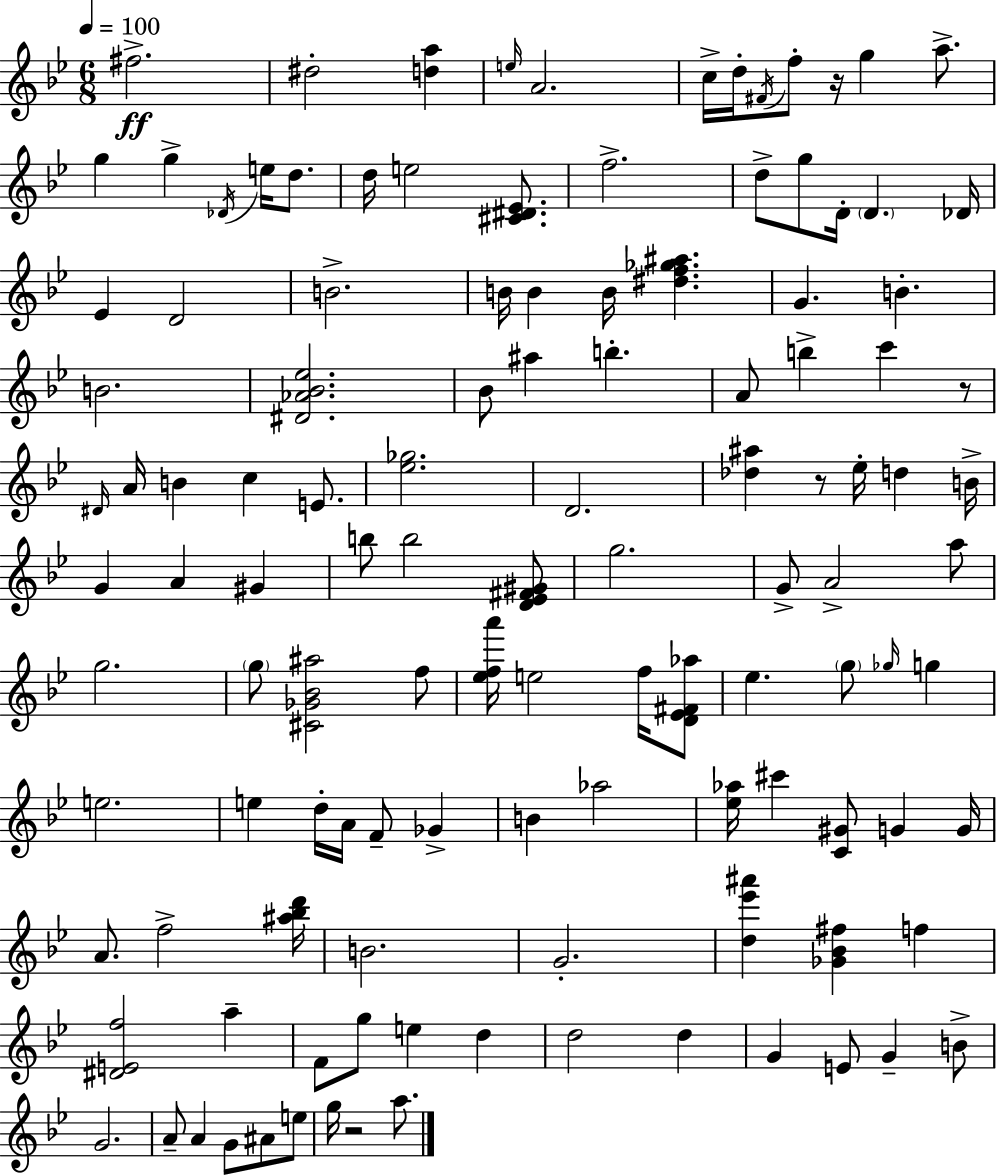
F#5/h. D#5/h [D5,A5]/q {E5/s} A4/h. C5/s D5/s {F#4/s} F5/e R/s G5/q A5/e. G5/q G5/q {Db4/s} E5/s D5/e. D5/s E5/h [C#4,D#4,Eb4]/e. F5/h. D5/e G5/e D4/s D4/q. Db4/s Eb4/q D4/h B4/h. B4/s B4/q B4/s [D#5,F5,Gb5,A#5]/q. G4/q. B4/q. B4/h. [D#4,Ab4,Bb4,Eb5]/h. Bb4/e A#5/q B5/q. A4/e B5/q C6/q R/e {D#4/s} A4/s B4/q C5/q E4/e. [Eb5,Gb5]/h. D4/h. [Db5,A#5]/q R/e Eb5/s D5/q B4/s G4/q A4/q G#4/q B5/e B5/h [D4,Eb4,F#4,G#4]/e G5/h. G4/e A4/h A5/e G5/h. G5/e [C#4,Gb4,Bb4,A#5]/h F5/e [Eb5,F5,A6]/s E5/h F5/s [D4,Eb4,F#4,Ab5]/e Eb5/q. G5/e {Gb5/s} G5/q E5/h. E5/q D5/s A4/s F4/e Gb4/q B4/q Ab5/h [Eb5,Ab5]/s C#6/q [C4,G#4]/e G4/q G4/s A4/e. F5/h [A#5,Bb5,D6]/s B4/h. G4/h. [D5,Eb6,A#6]/q [Gb4,Bb4,F#5]/q F5/q [D#4,E4,F5]/h A5/q F4/e G5/e E5/q D5/q D5/h D5/q G4/q E4/e G4/q B4/e G4/h. A4/e A4/q G4/e A#4/e E5/e G5/s R/h A5/e.